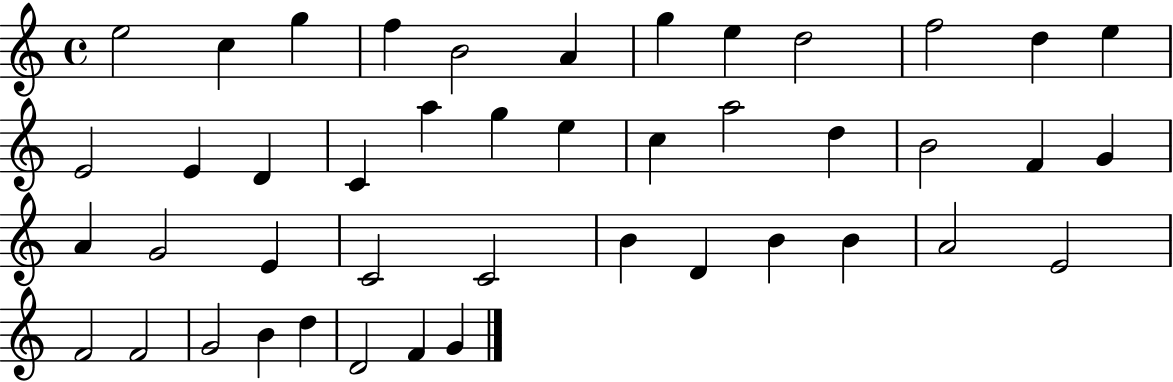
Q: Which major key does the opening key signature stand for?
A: C major